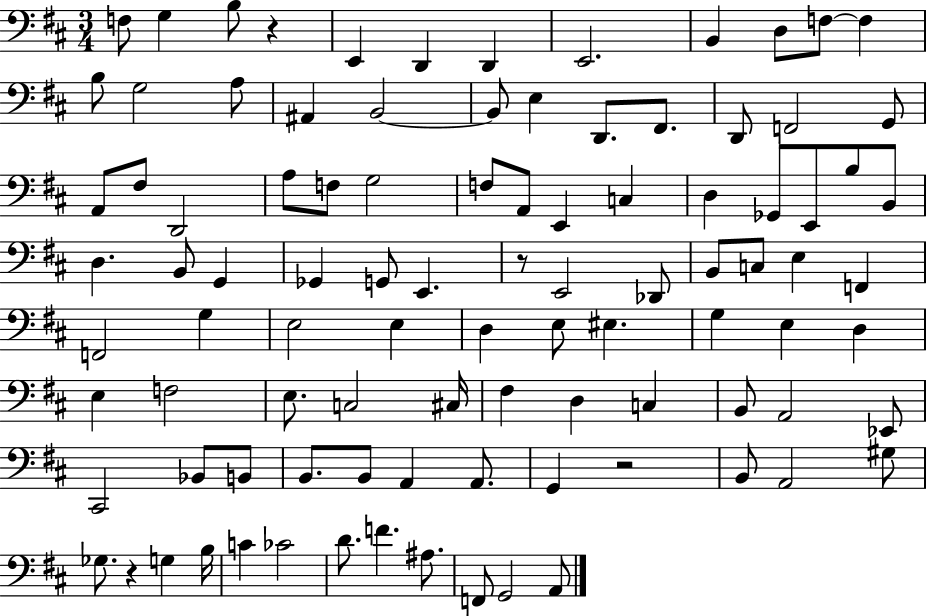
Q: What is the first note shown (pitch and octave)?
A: F3